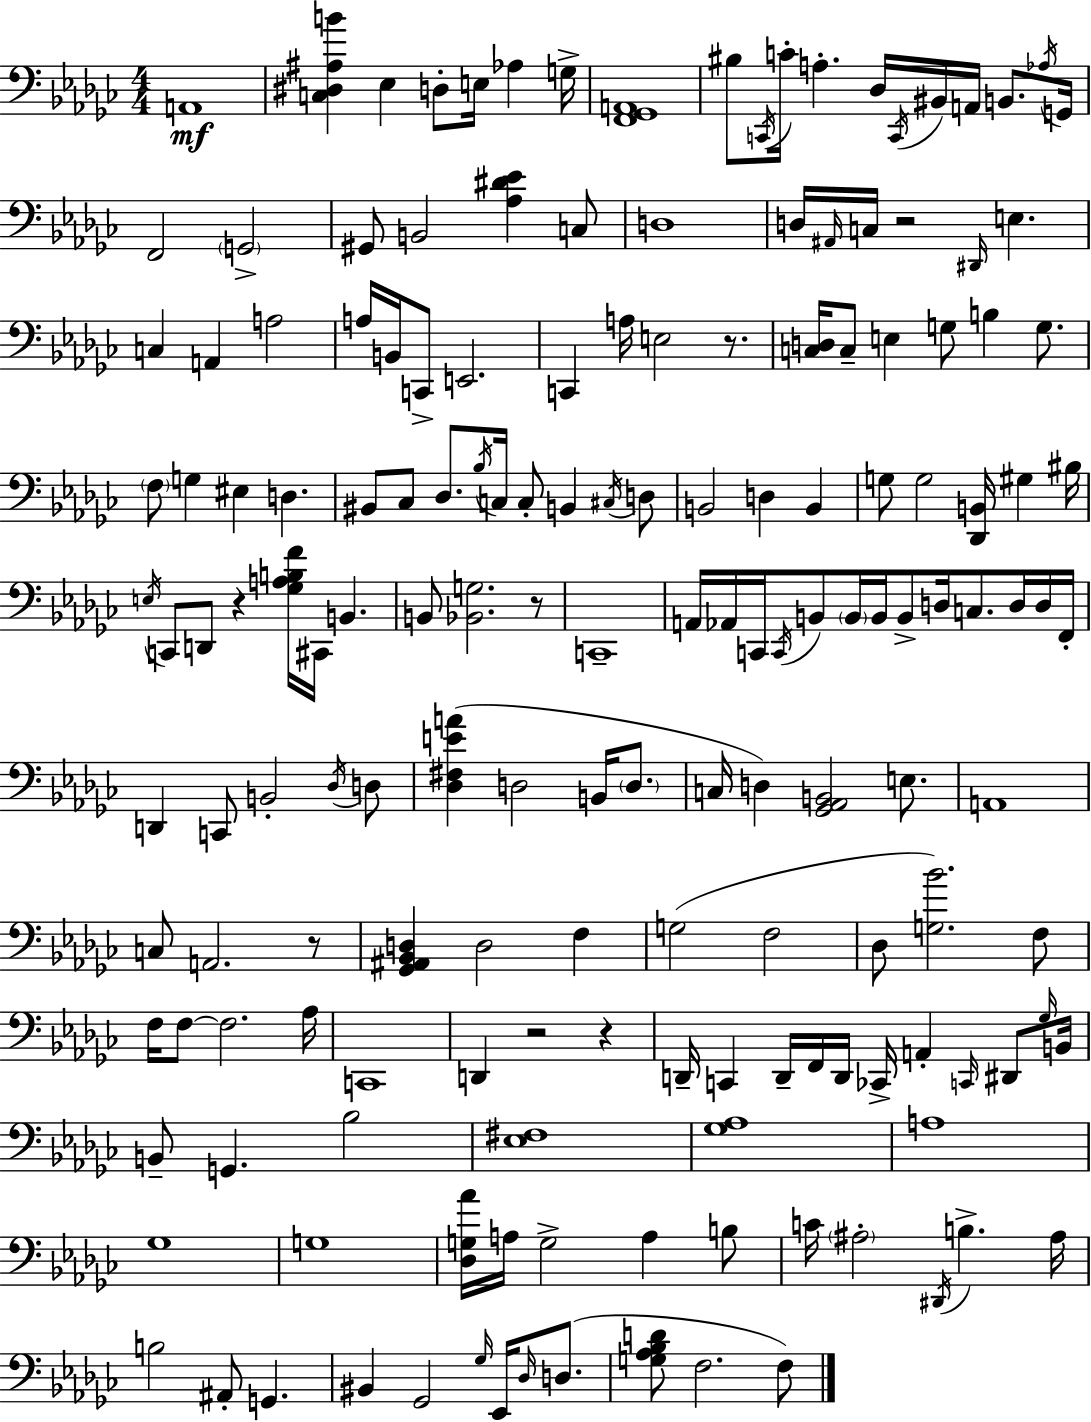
{
  \clef bass
  \numericTimeSignature
  \time 4/4
  \key ees \minor
  a,1\mf | <c dis ais b'>4 ees4 d8-. e16 aes4 g16-> | <f, ges, a,>1 | bis8 \acciaccatura { c,16 } c'16-. a4.-. des16 \acciaccatura { c,16 } bis,16 a,16 b,8. \acciaccatura { aes16 } g,16 | \break f,2 \parenthesize g,2-> | gis,8 b,2 <aes dis' ees'>4 c8 | d1 | d16 \grace { ais,16 } c16 r2 \grace { dis,16 } e4. | \break c4 a,4 a2 | a16 b,16 c,8-> e,2. | c,4 a16 e2 r8. | <c d>16 c8-- e4 g8 b4 g8. | \break \parenthesize f8 g4 eis4 d4. | bis,8 ces8 des8. \acciaccatura { bes16 } c16 c8-. b,4 \acciaccatura { cis16 } d8 | b,2 d4 b,4 | g8 g2 <des, b,>16 gis4 bis16 | \break \acciaccatura { e16 } c,8 d,8 r4 <ges a b f'>16 cis,16 b,4. | b,8 <bes, g>2. r8 | c,1-- | a,16 aes,16 c,16 \acciaccatura { c,16 } b,8 \parenthesize b,16 b,16 b,8-> d16 c8. d16 d16 f,16-. | \break d,4 c,8 b,2-. \acciaccatura { des16 } d8 | <des fis e' a'>4( d2 b,16 \parenthesize d8. | c16 d4) <ges, aes, b,>2 e8. | a,1 | \break c8 a,2. r8 | <ges, ais, bes, d>4 d2 f4 | g2( f2 | des8 <g bes'>2.) f8 | \break f16 f8~ f2. aes16 | c,1 | d,4 r2 r4 | d,16-- c,4 d,16-- f,16 d,16 ces,16-> a,4-. \grace { c,16 } dis,8 \grace { ges16 } b,16 | \break b,8-- g,4. bes2 | <ees fis>1 | <ges aes>1 | a1 | \break ges1 | g1 | <des g aes'>16 a16 g2-> a4 b8 | c'16 \parenthesize ais2-. \acciaccatura { dis,16 } b4.-> ais16 | \break b2 ais,8-. g,4. | bis,4 ges,2 \grace { ges16 } ees,16 \grace { des16 } d8.( | <g aes bes d'>8 f2. f8) | \bar "|."
}